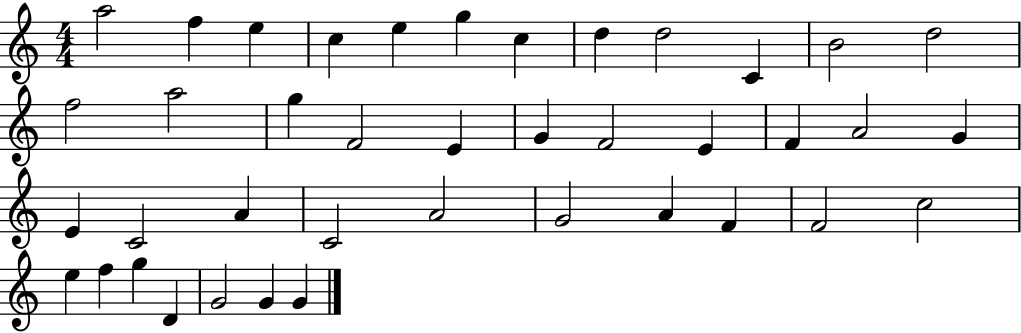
A5/h F5/q E5/q C5/q E5/q G5/q C5/q D5/q D5/h C4/q B4/h D5/h F5/h A5/h G5/q F4/h E4/q G4/q F4/h E4/q F4/q A4/h G4/q E4/q C4/h A4/q C4/h A4/h G4/h A4/q F4/q F4/h C5/h E5/q F5/q G5/q D4/q G4/h G4/q G4/q